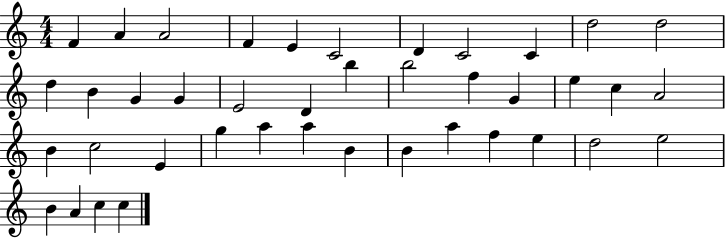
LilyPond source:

{
  \clef treble
  \numericTimeSignature
  \time 4/4
  \key c \major
  f'4 a'4 a'2 | f'4 e'4 c'2 | d'4 c'2 c'4 | d''2 d''2 | \break d''4 b'4 g'4 g'4 | e'2 d'4 b''4 | b''2 f''4 g'4 | e''4 c''4 a'2 | \break b'4 c''2 e'4 | g''4 a''4 a''4 b'4 | b'4 a''4 f''4 e''4 | d''2 e''2 | \break b'4 a'4 c''4 c''4 | \bar "|."
}